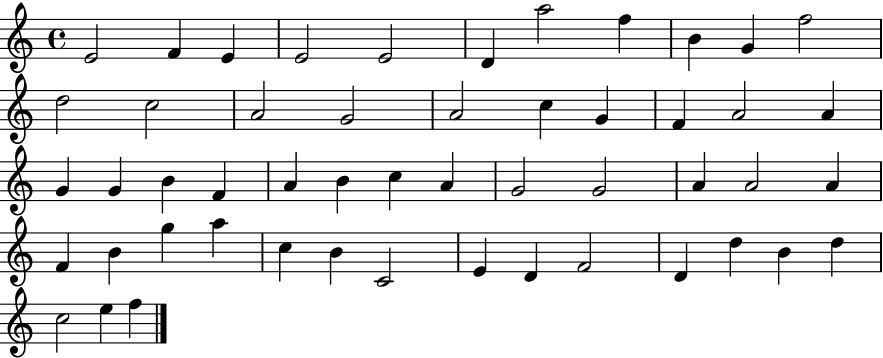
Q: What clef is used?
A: treble